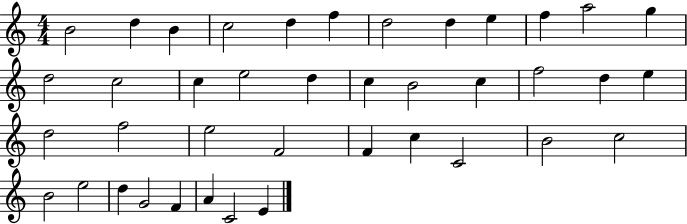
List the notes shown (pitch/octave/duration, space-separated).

B4/h D5/q B4/q C5/h D5/q F5/q D5/h D5/q E5/q F5/q A5/h G5/q D5/h C5/h C5/q E5/h D5/q C5/q B4/h C5/q F5/h D5/q E5/q D5/h F5/h E5/h F4/h F4/q C5/q C4/h B4/h C5/h B4/h E5/h D5/q G4/h F4/q A4/q C4/h E4/q